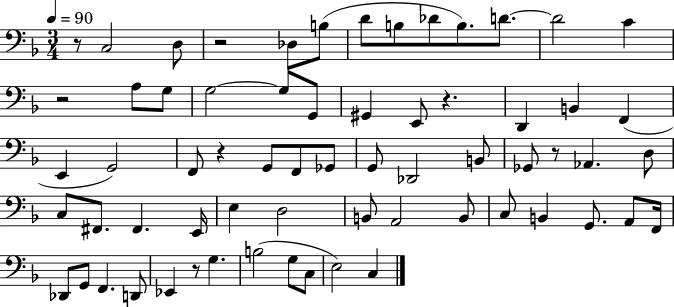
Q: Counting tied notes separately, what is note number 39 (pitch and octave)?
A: D3